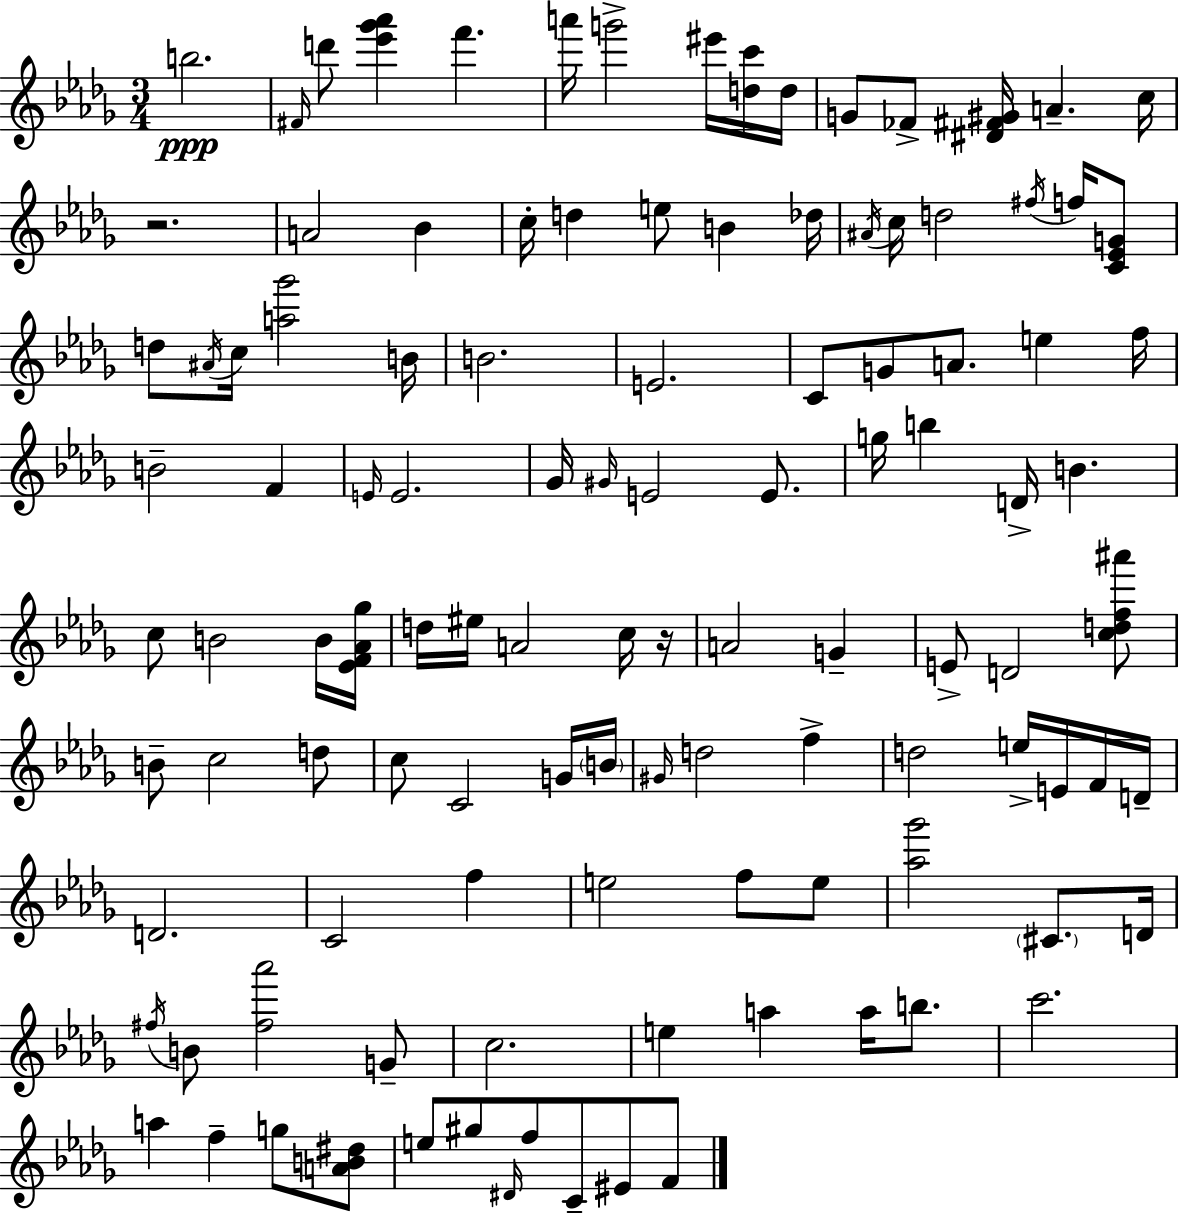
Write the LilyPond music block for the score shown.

{
  \clef treble
  \numericTimeSignature
  \time 3/4
  \key bes \minor
  b''2.\ppp | \grace { fis'16 } d'''8 <ees''' ges''' aes'''>4 f'''4. | a'''16 g'''2-> eis'''16 <d'' c'''>16 d''16 | g'8 fes'8-> <dis' fis' gis'>16 a'4.-- c''16 | \break r2. | a'2 bes'4 | c''16-. d''4 e''8 b'4 des''16 | \acciaccatura { ais'16 } c''16 d''2 \acciaccatura { fis''16 } f''16 <c' ees' g'>8 | \break d''8 \acciaccatura { ais'16 } c''16 <a'' ges'''>2 b'16 | b'2. | e'2. | c'8 g'8 a'8. e''4 f''16 | \break b'2-- f'4 | \grace { e'16 } e'2. | ges'16 \grace { gis'16 } e'2 e'8. | g''16 b''4 d'16-> b'4. | \break c''8 b'2 b'16 <ees' f' aes' ges''>16 | d''16 eis''16 a'2 c''16 r16 | a'2 g'4-- | e'8-> d'2 <c'' d'' f'' ais'''>8 | \break b'8-- c''2 d''8 | c''8 c'2 g'16 \parenthesize b'16 | \grace { gis'16 } d''2 f''4-> | d''2 e''16-> e'16 f'16 d'16-- | \break d'2. | c'2 f''4 | e''2 f''8 e''8 | <aes'' ges'''>2 \parenthesize cis'8. d'16 | \break \acciaccatura { fis''16 } b'8 <fis'' aes'''>2 g'8-- | c''2. | e''4 a''4 a''16 b''8. | c'''2. | \break a''4 f''4-- g''8 <a' b' dis''>8 | e''8 gis''8 \grace { dis'16 } f''8 c'8-- eis'8 f'8 | \bar "|."
}